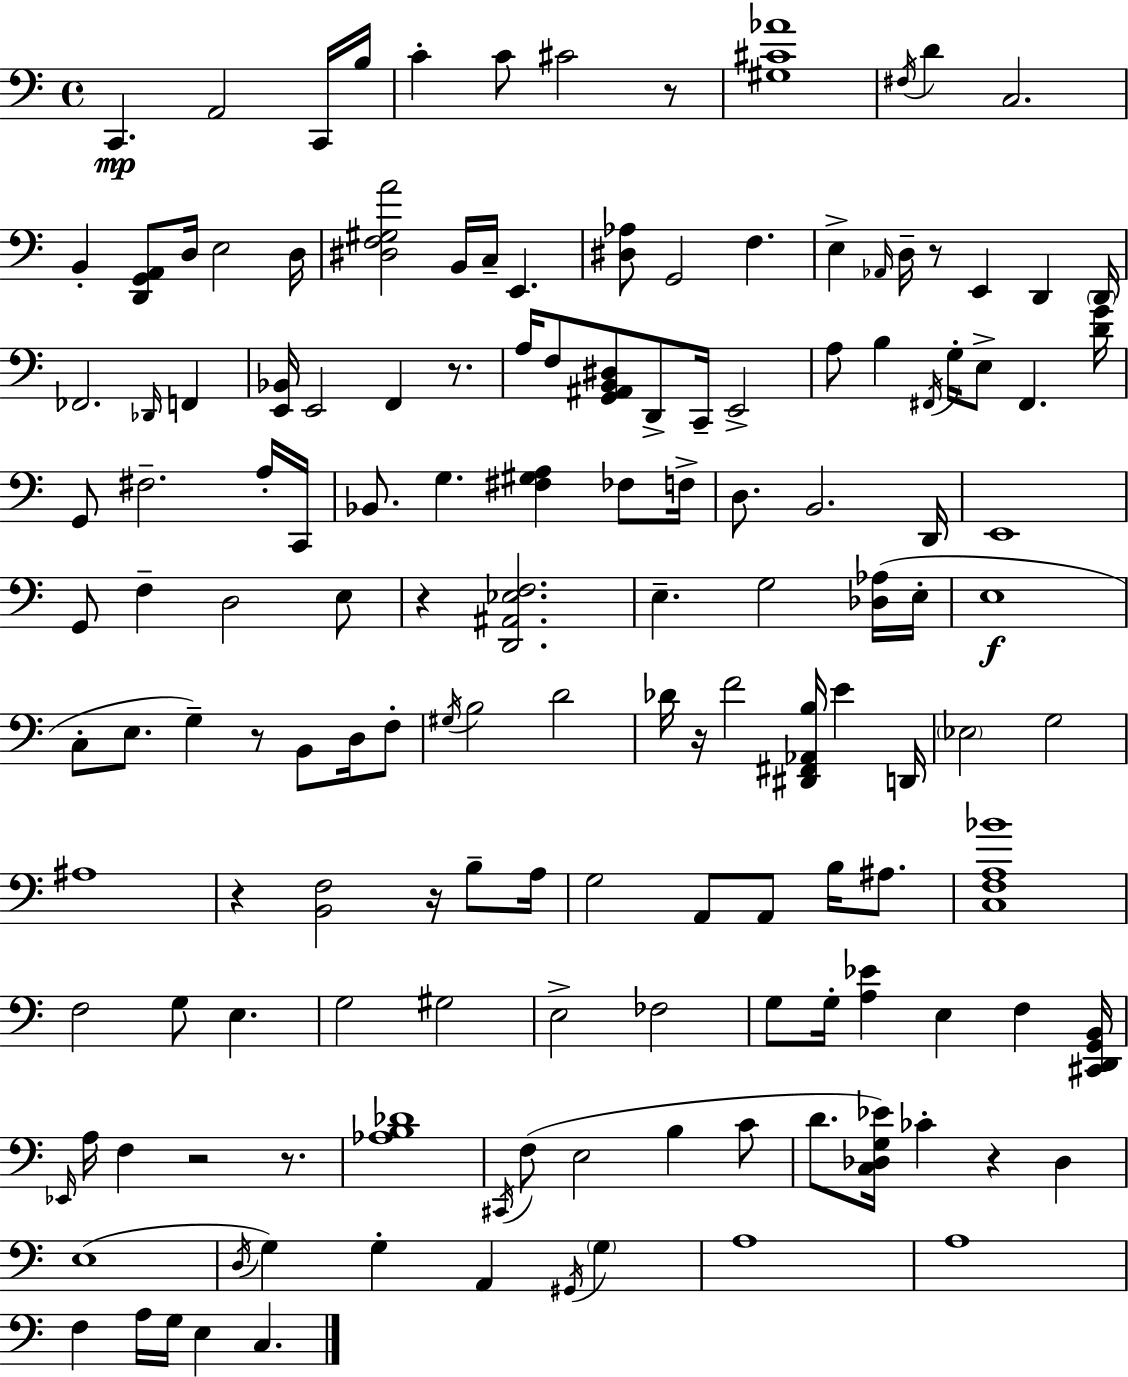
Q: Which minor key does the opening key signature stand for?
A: A minor